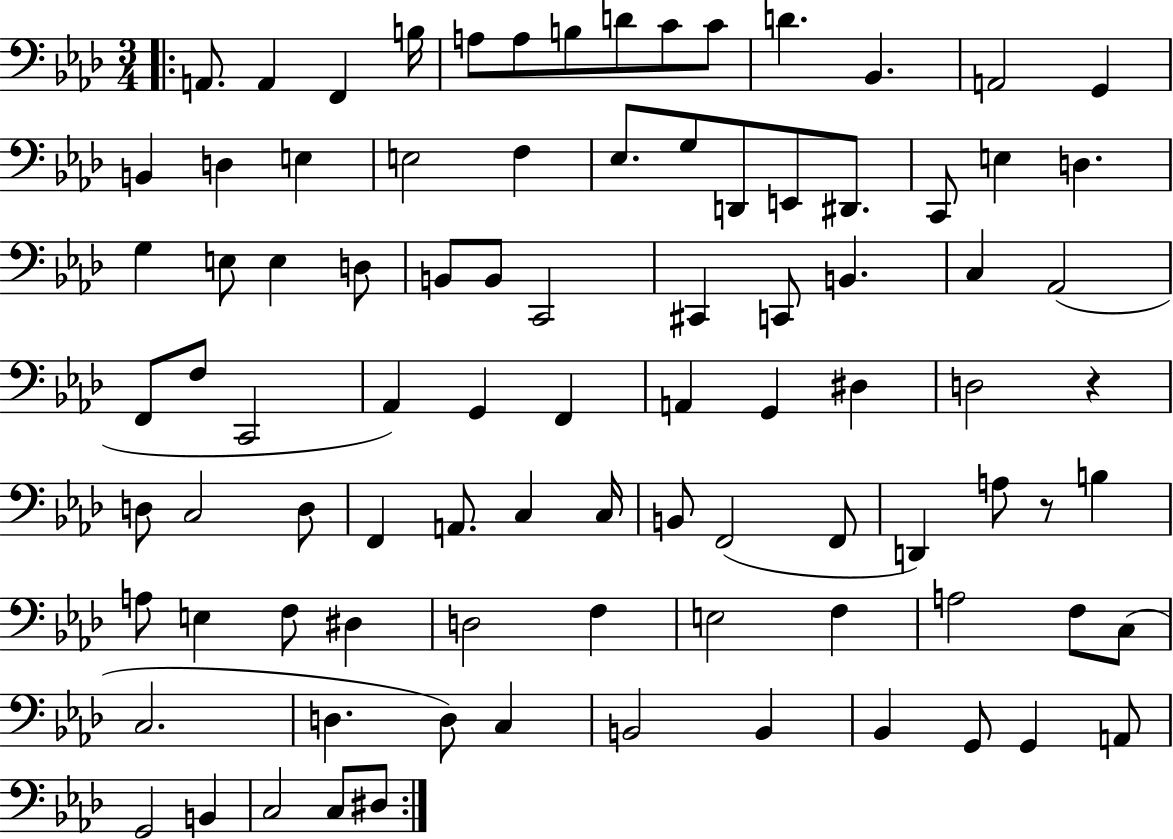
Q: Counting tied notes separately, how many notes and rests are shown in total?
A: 90